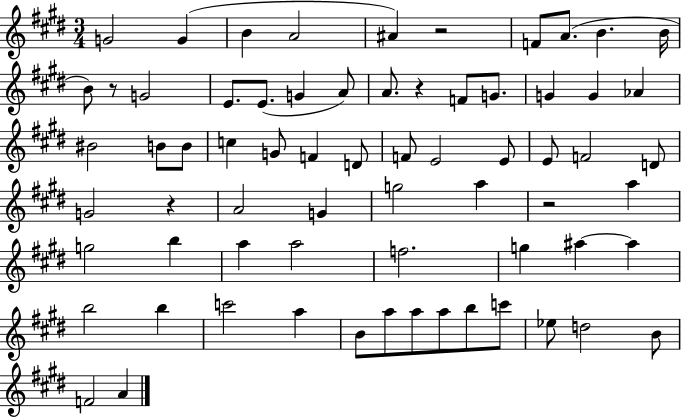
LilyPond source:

{
  \clef treble
  \numericTimeSignature
  \time 3/4
  \key e \major
  g'2 g'4( | b'4 a'2 | ais'4) r2 | f'8 a'8.( b'4. b'16 | \break b'8) r8 g'2 | e'8. e'8.( g'4 a'8) | a'8. r4 f'8 g'8. | g'4 g'4 aes'4 | \break bis'2 b'8 b'8 | c''4 g'8 f'4 d'8 | f'8 e'2 e'8 | e'8 f'2 d'8 | \break g'2 r4 | a'2 g'4 | g''2 a''4 | r2 a''4 | \break g''2 b''4 | a''4 a''2 | f''2. | g''4 ais''4~ ais''4 | \break b''2 b''4 | c'''2 a''4 | b'8 a''8 a''8 a''8 b''8 c'''8 | ees''8 d''2 b'8 | \break f'2 a'4 | \bar "|."
}